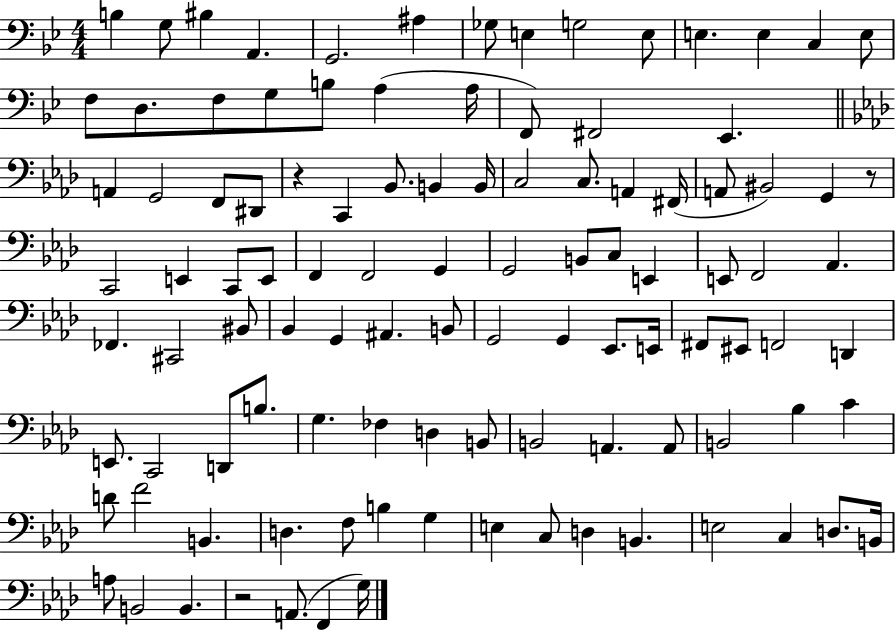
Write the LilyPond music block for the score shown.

{
  \clef bass
  \numericTimeSignature
  \time 4/4
  \key bes \major
  b4 g8 bis4 a,4. | g,2. ais4 | ges8 e4 g2 e8 | e4. e4 c4 e8 | \break f8 d8. f8 g8 b8 a4( a16 | f,8) fis,2 ees,4. | \bar "||" \break \key aes \major a,4 g,2 f,8 dis,8 | r4 c,4 bes,8. b,4 b,16 | c2 c8. a,4 fis,16( | a,8 bis,2) g,4 r8 | \break c,2 e,4 c,8 e,8 | f,4 f,2 g,4 | g,2 b,8 c8 e,4 | e,8 f,2 aes,4. | \break fes,4. cis,2 bis,8 | bes,4 g,4 ais,4. b,8 | g,2 g,4 ees,8. e,16 | fis,8 eis,8 f,2 d,4 | \break e,8. c,2 d,8 b8. | g4. fes4 d4 b,8 | b,2 a,4. a,8 | b,2 bes4 c'4 | \break d'8 f'2 b,4. | d4. f8 b4 g4 | e4 c8 d4 b,4. | e2 c4 d8. b,16 | \break a8 b,2 b,4. | r2 a,8.( f,4 g16) | \bar "|."
}